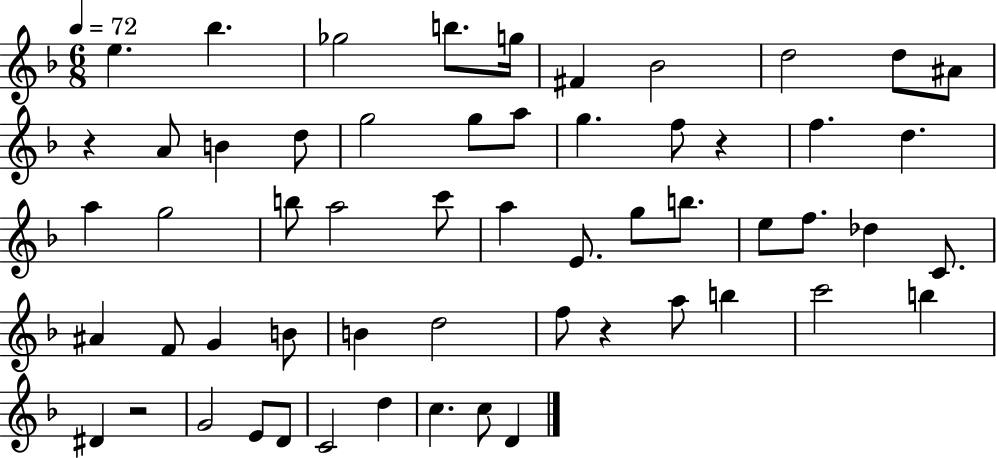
E5/q. Bb5/q. Gb5/h B5/e. G5/s F#4/q Bb4/h D5/h D5/e A#4/e R/q A4/e B4/q D5/e G5/h G5/e A5/e G5/q. F5/e R/q F5/q. D5/q. A5/q G5/h B5/e A5/h C6/e A5/q E4/e. G5/e B5/e. E5/e F5/e. Db5/q C4/e. A#4/q F4/e G4/q B4/e B4/q D5/h F5/e R/q A5/e B5/q C6/h B5/q D#4/q R/h G4/h E4/e D4/e C4/h D5/q C5/q. C5/e D4/q